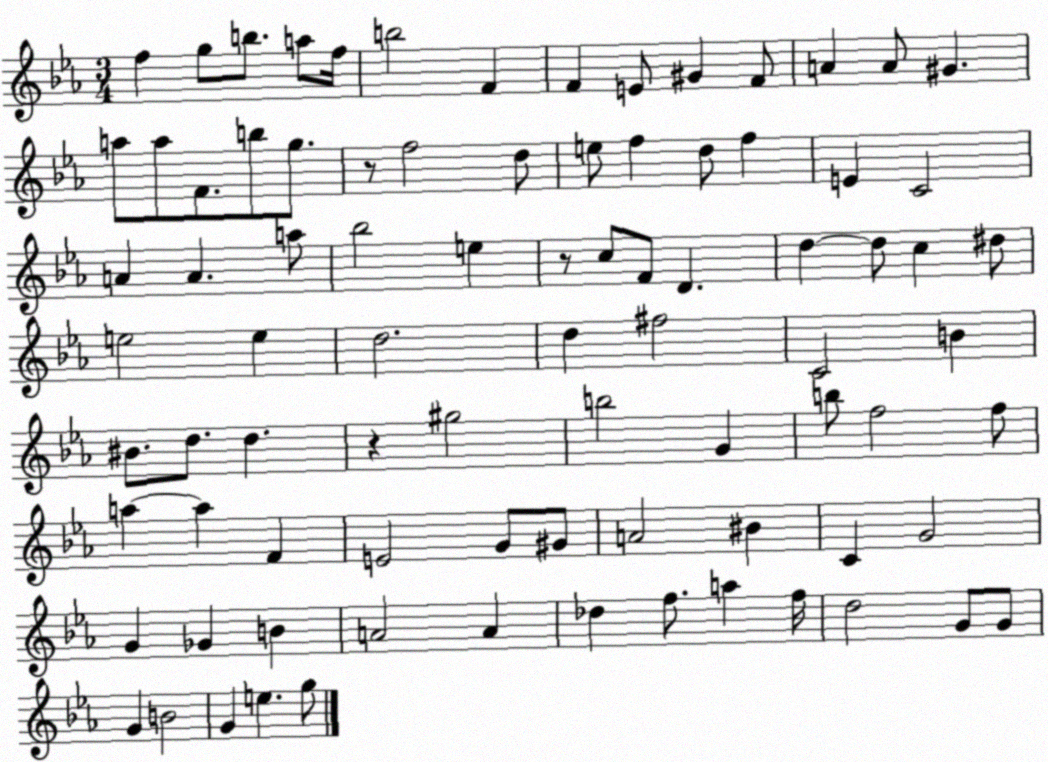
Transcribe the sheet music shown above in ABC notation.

X:1
T:
M:3/4
L:1/8
K:Eb
f2 g =b3/2 =a f/2 | =b4 F2 | F2 =E ^G2 F | =A2 =A ^G3 |
=a =a F3/2 =b g3/2 | z f4 d | =e f2 d f2 | =E2 C4 |
=A2 =A3 =a | b4 =e2 | z c F D3 | d2- d c2 ^d |
=e4 =e2 | d6 | d2 ^f4 | C4 =B2 |
^B3/2 d3/2 d3 | z2 ^g4 | =b4 G2 | =b f4 f |
=a2- =a2 F2 | =E4 G ^G | =A4 ^B2 | C2 G4 |
G2 _G2 =B2 | =A4 =A2 | _d2 f3/2 =a2 f/2 | d4 G G |
G2 =B4 | G2 =e3 g |]